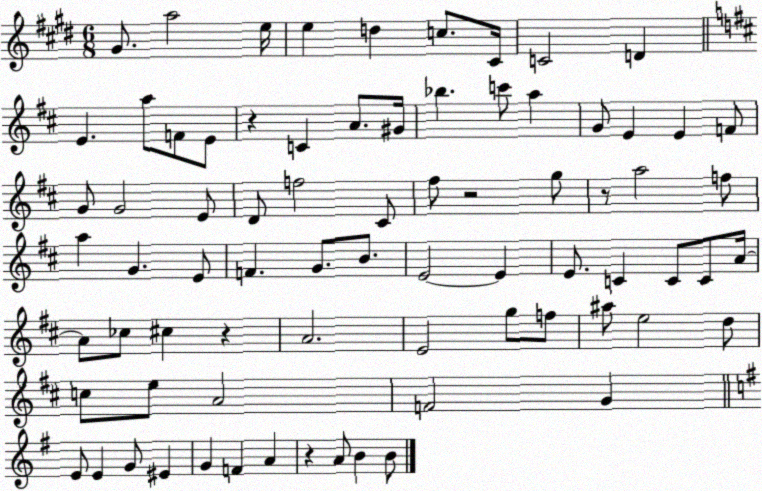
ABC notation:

X:1
T:
M:6/8
L:1/8
K:E
G3/2 a4 e/2 | e2 =d2 =c3/2 ^C/2 | =C4 =D2 ||
K:D
E3 a =F E | z2 =C2 A3/2 ^G/2 | _b3 =c' a2 | G E2 E2 =F |
G G4 E | D =f4 C | f z4 g | z a4 =f |
a2 G3 E | =F3 G3/2 B3/2 | E4- E2 | E3/2 =C2 =C =C A/2- |
A _c ^c2 z2 | A6 | E4 g =f | ^a e4 d |
=c e A4 | =F4 G2 ||
K:G
E E2 G ^E2 | G2 =F2 A2 | z2 A B2 B |]